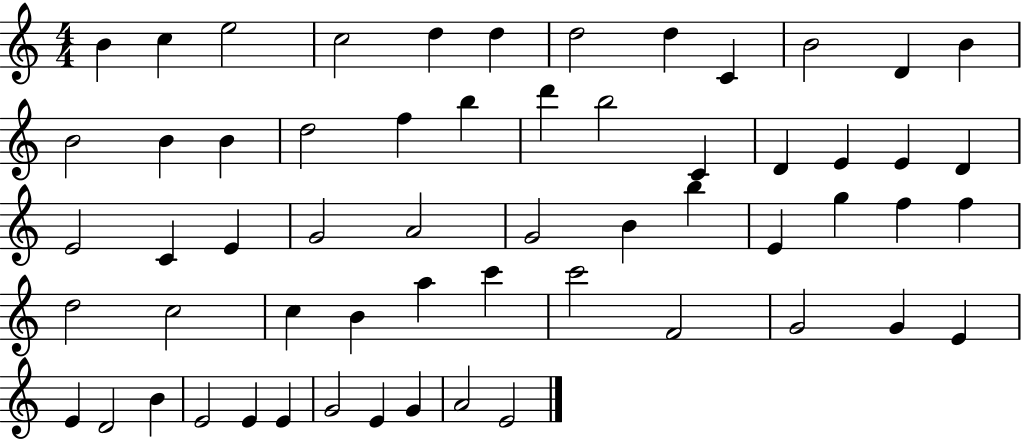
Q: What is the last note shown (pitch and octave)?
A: E4